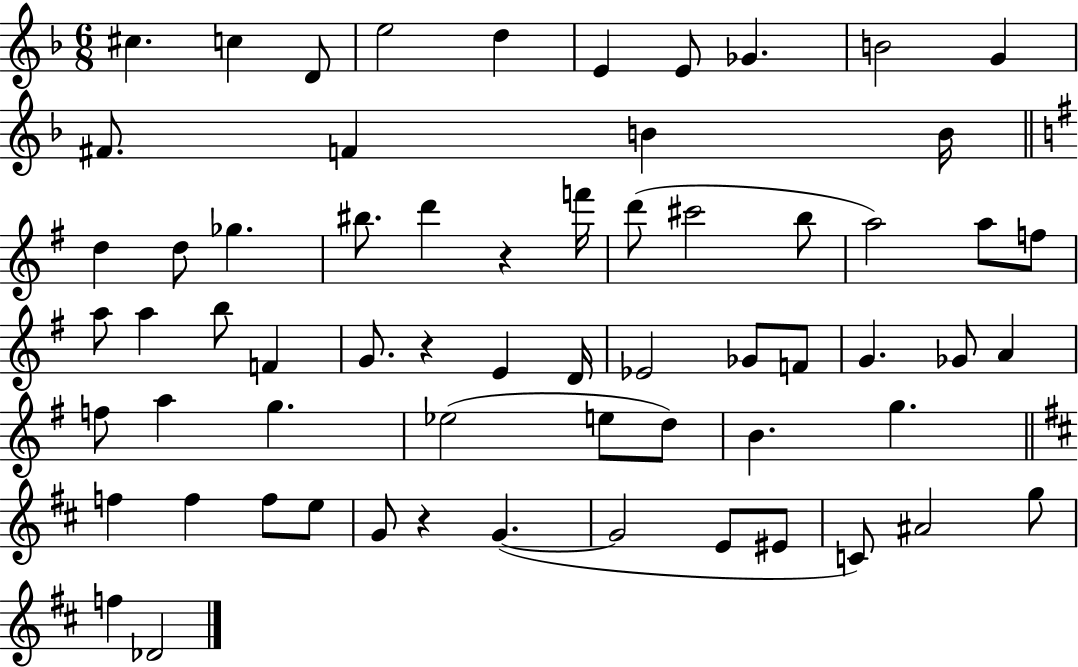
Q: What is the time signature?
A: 6/8